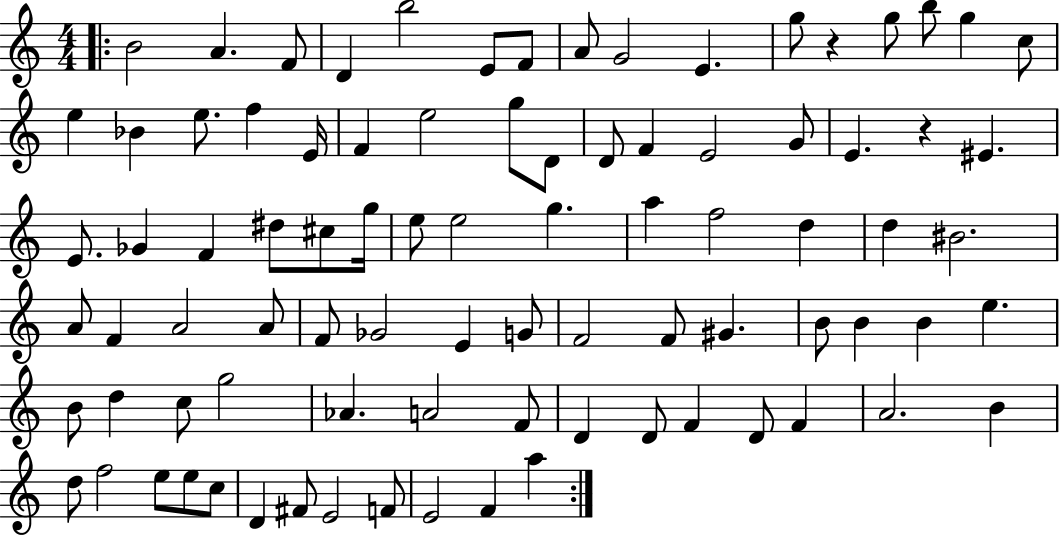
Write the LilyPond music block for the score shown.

{
  \clef treble
  \numericTimeSignature
  \time 4/4
  \key c \major
  \repeat volta 2 { \bar ".|:" b'2 a'4. f'8 | d'4 b''2 e'8 f'8 | a'8 g'2 e'4. | g''8 r4 g''8 b''8 g''4 c''8 | \break e''4 bes'4 e''8. f''4 e'16 | f'4 e''2 g''8 d'8 | d'8 f'4 e'2 g'8 | e'4. r4 eis'4. | \break e'8. ges'4 f'4 dis''8 cis''8 g''16 | e''8 e''2 g''4. | a''4 f''2 d''4 | d''4 bis'2. | \break a'8 f'4 a'2 a'8 | f'8 ges'2 e'4 g'8 | f'2 f'8 gis'4. | b'8 b'4 b'4 e''4. | \break b'8 d''4 c''8 g''2 | aes'4. a'2 f'8 | d'4 d'8 f'4 d'8 f'4 | a'2. b'4 | \break d''8 f''2 e''8 e''8 c''8 | d'4 fis'8 e'2 f'8 | e'2 f'4 a''4 | }
}